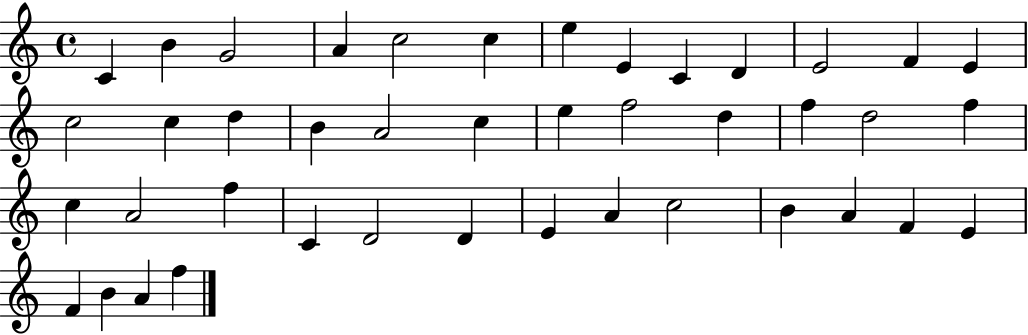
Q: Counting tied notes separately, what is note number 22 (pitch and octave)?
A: D5